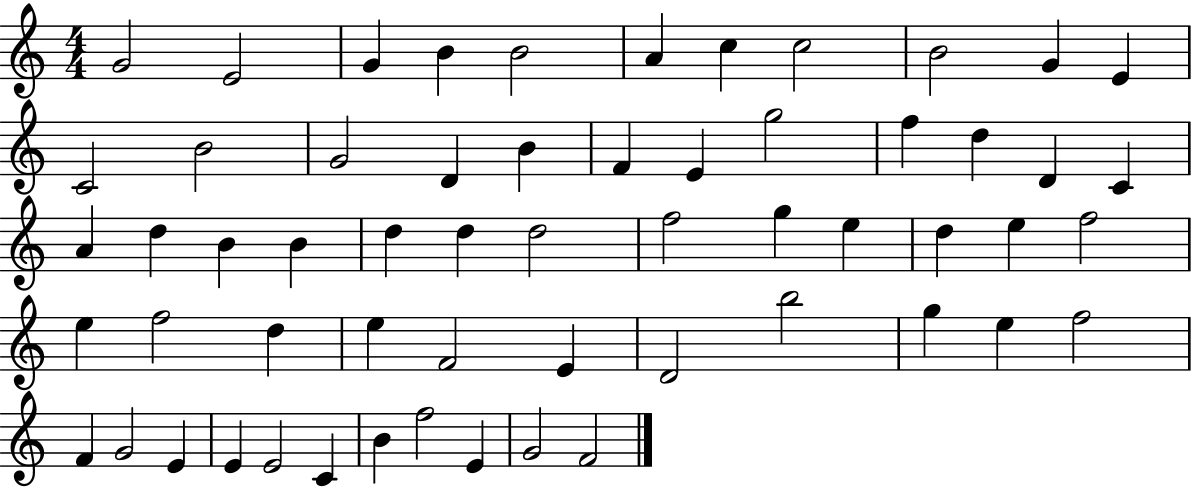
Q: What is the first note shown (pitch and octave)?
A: G4